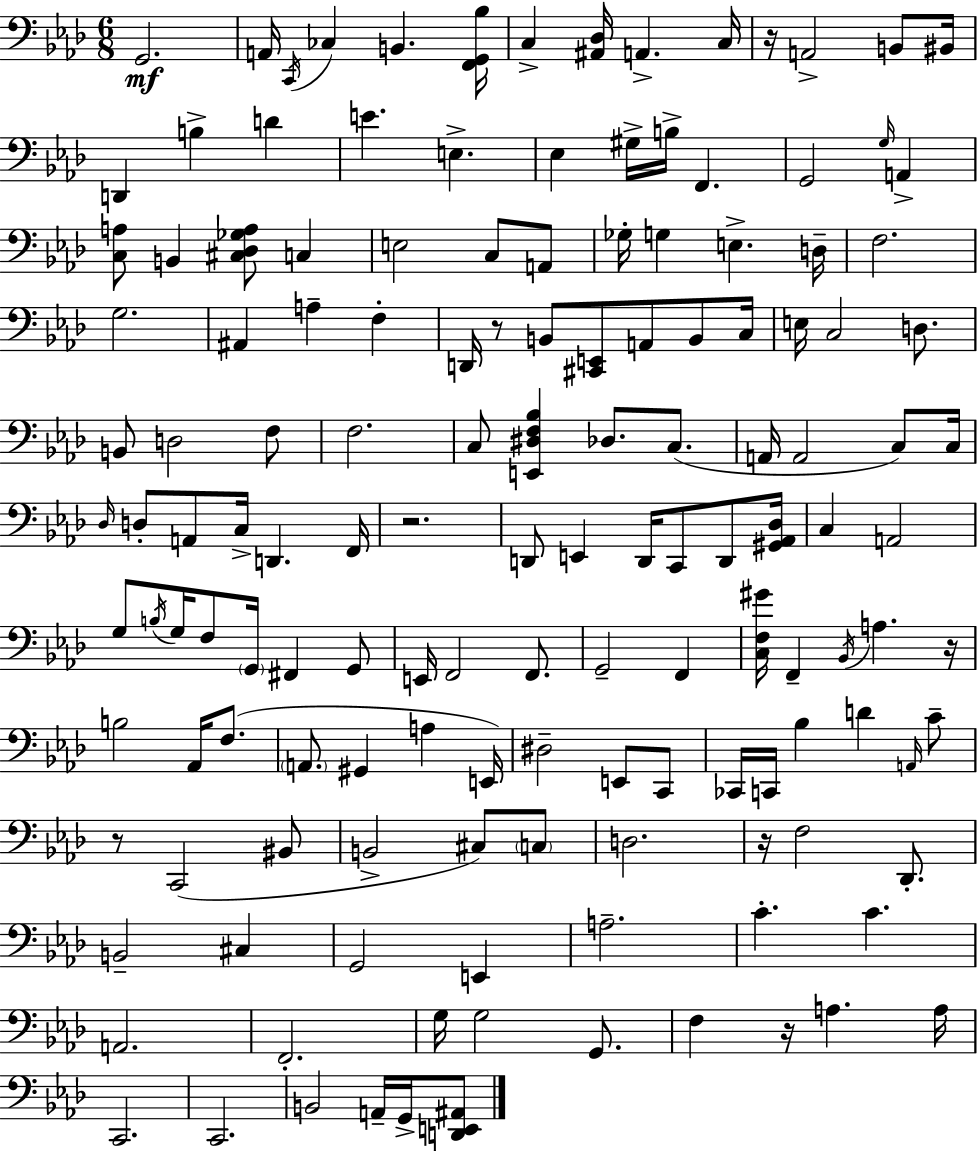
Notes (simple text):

G2/h. A2/s {C2/s} Cb3/q B2/q. [F2,G2,Bb3]/s C3/q [A#2,Db3]/s A2/q. C3/s R/s A2/h B2/e B#2/s D2/q B3/q D4/q E4/q. E3/q. Eb3/q G#3/s B3/s F2/q. G2/h {G3/s} A2/q [C3,A3]/e B2/q [C#3,Db3,Gb3,A3]/e C3/q E3/h C3/e A2/e Gb3/s G3/q E3/q. D3/s F3/h. G3/h. A#2/q A3/q F3/q D2/s R/e B2/e [C#2,E2]/e A2/e B2/e C3/s E3/s C3/h D3/e. B2/e D3/h F3/e F3/h. C3/e [E2,D#3,F3,Bb3]/q Db3/e. C3/e. A2/s A2/h C3/e C3/s {Db3/s} D3/e A2/e C3/s D2/q. F2/s R/h. D2/e E2/q D2/s C2/e D2/e [G#2,Ab2,Db3]/s C3/q A2/h G3/e {B3/s} G3/s F3/e G2/s F#2/q G2/e E2/s F2/h F2/e. G2/h F2/q [C3,F3,G#4]/s F2/q {Bb2/s} A3/q. R/s B3/h Ab2/s F3/e. A2/e. G#2/q A3/q E2/s D#3/h E2/e C2/e Cb2/s C2/s Bb3/q D4/q {A2/s} C4/e R/e C2/h B#2/e B2/h C#3/e C3/e D3/h. R/s F3/h Db2/e. B2/h C#3/q G2/h E2/q A3/h. C4/q. C4/q. A2/h. F2/h. G3/s G3/h G2/e. F3/q R/s A3/q. A3/s C2/h. C2/h. B2/h A2/s G2/s [D2,E2,A#2]/e